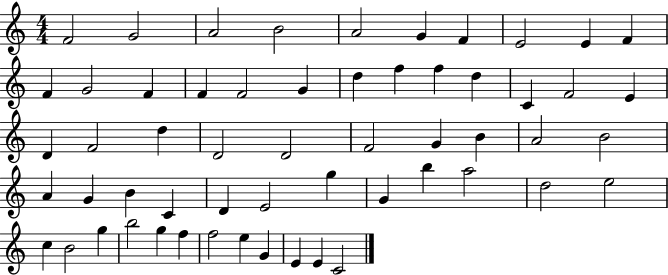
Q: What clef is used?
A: treble